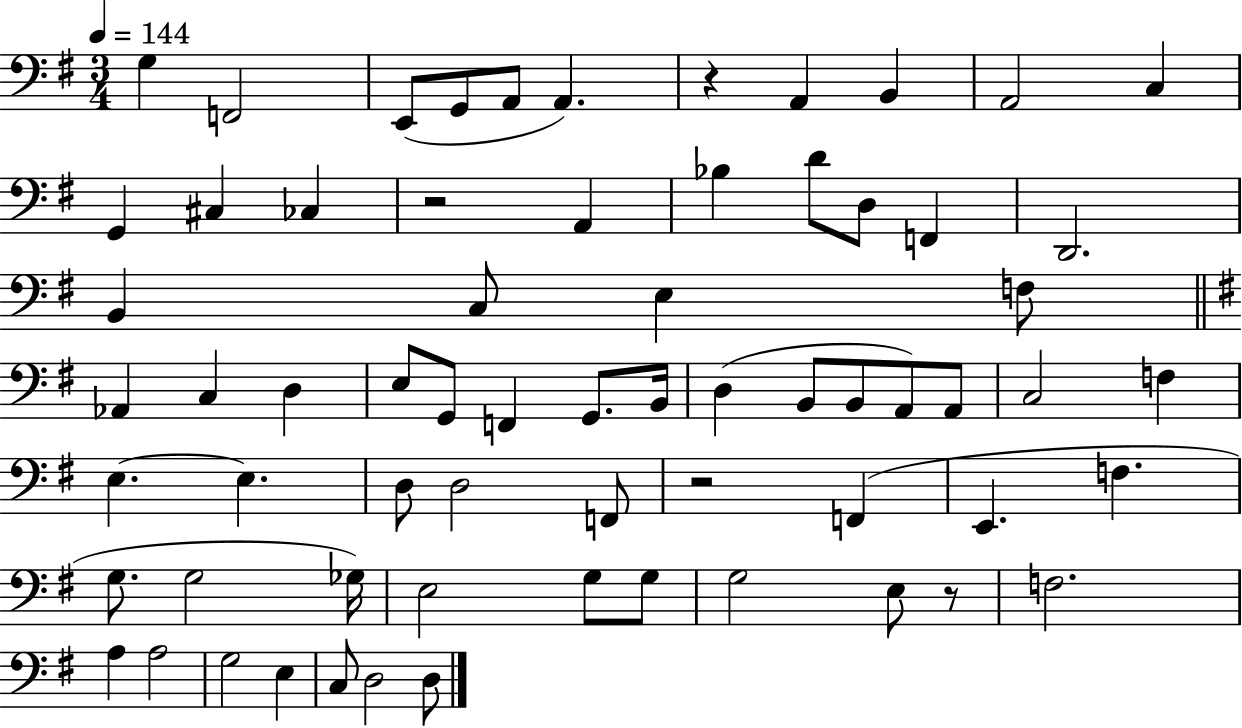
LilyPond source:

{
  \clef bass
  \numericTimeSignature
  \time 3/4
  \key g \major
  \tempo 4 = 144
  g4 f,2 | e,8( g,8 a,8 a,4.) | r4 a,4 b,4 | a,2 c4 | \break g,4 cis4 ces4 | r2 a,4 | bes4 d'8 d8 f,4 | d,2. | \break b,4 c8 e4 f8 | \bar "||" \break \key e \minor aes,4 c4 d4 | e8 g,8 f,4 g,8. b,16 | d4( b,8 b,8 a,8) a,8 | c2 f4 | \break e4.~ e4. | d8 d2 f,8 | r2 f,4( | e,4. f4. | \break g8. g2 ges16) | e2 g8 g8 | g2 e8 r8 | f2. | \break a4 a2 | g2 e4 | c8 d2 d8 | \bar "|."
}